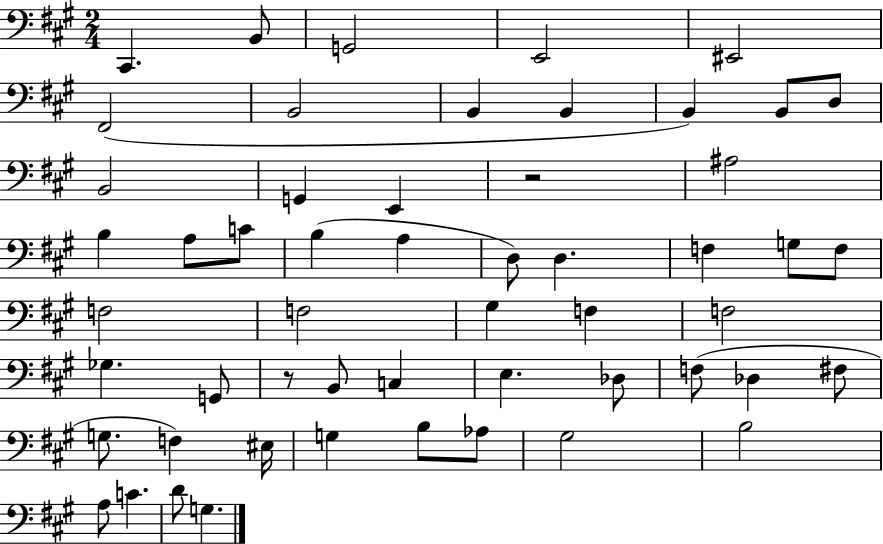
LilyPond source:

{
  \clef bass
  \numericTimeSignature
  \time 2/4
  \key a \major
  cis,4. b,8 | g,2 | e,2 | eis,2 | \break fis,2( | b,2 | b,4 b,4 | b,4) b,8 d8 | \break b,2 | g,4 e,4 | r2 | ais2 | \break b4 a8 c'8 | b4( a4 | d8) d4. | f4 g8 f8 | \break f2 | f2 | gis4 f4 | f2 | \break ges4. g,8 | r8 b,8 c4 | e4. des8 | f8( des4 fis8 | \break g8. f4) eis16 | g4 b8 aes8 | gis2 | b2 | \break a8 c'4. | d'8 g4. | \bar "|."
}